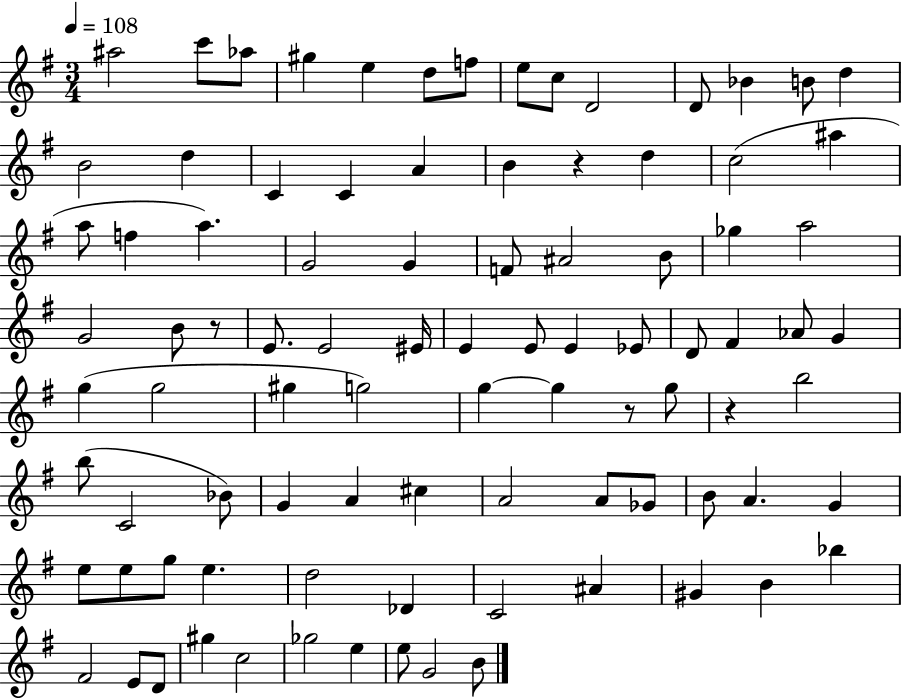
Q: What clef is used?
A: treble